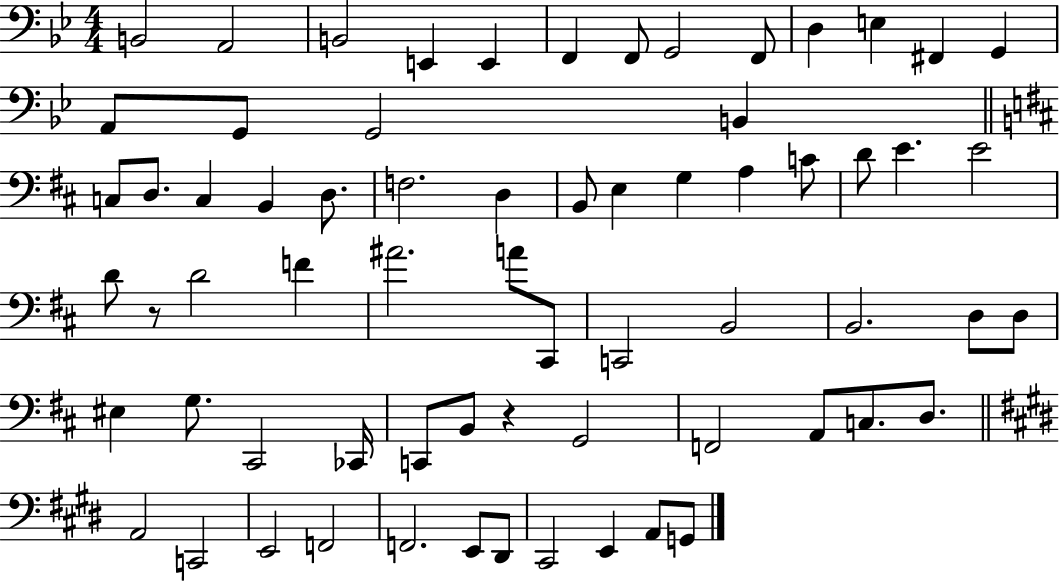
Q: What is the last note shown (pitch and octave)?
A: G2